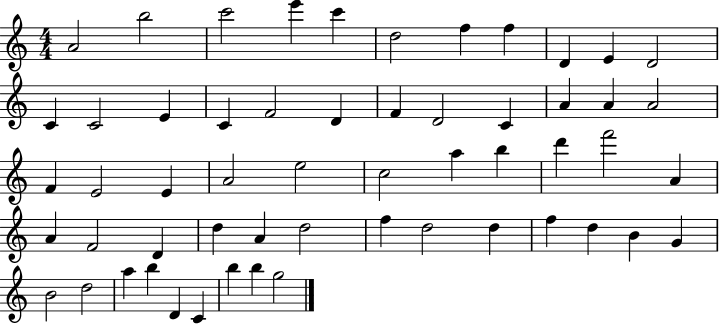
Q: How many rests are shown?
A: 0